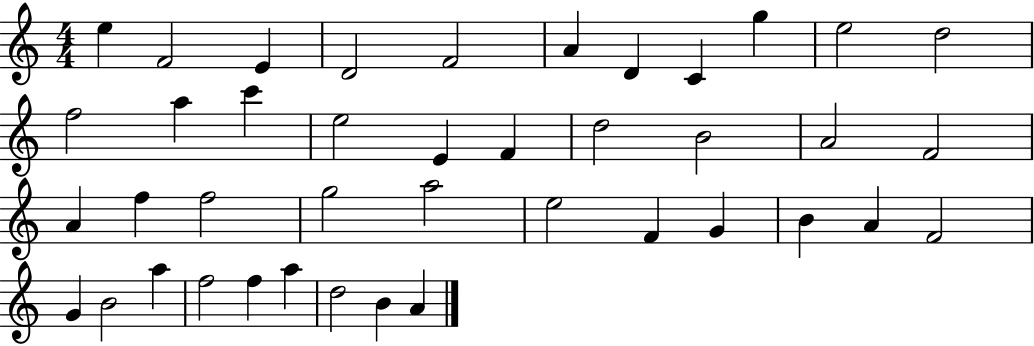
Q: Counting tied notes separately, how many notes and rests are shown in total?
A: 41